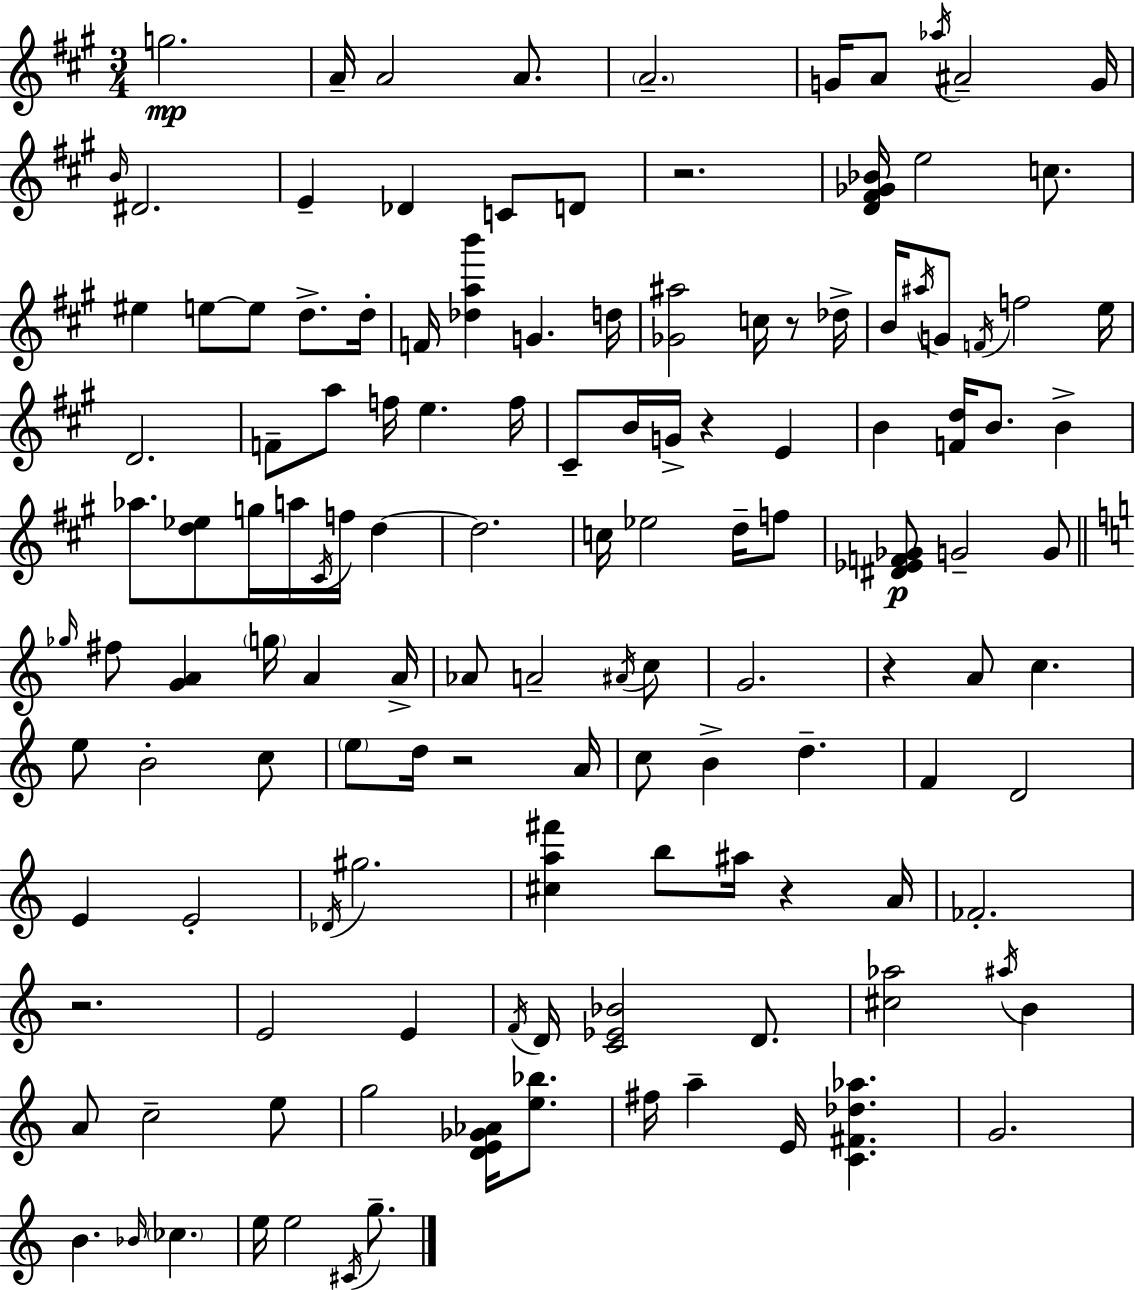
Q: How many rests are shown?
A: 7